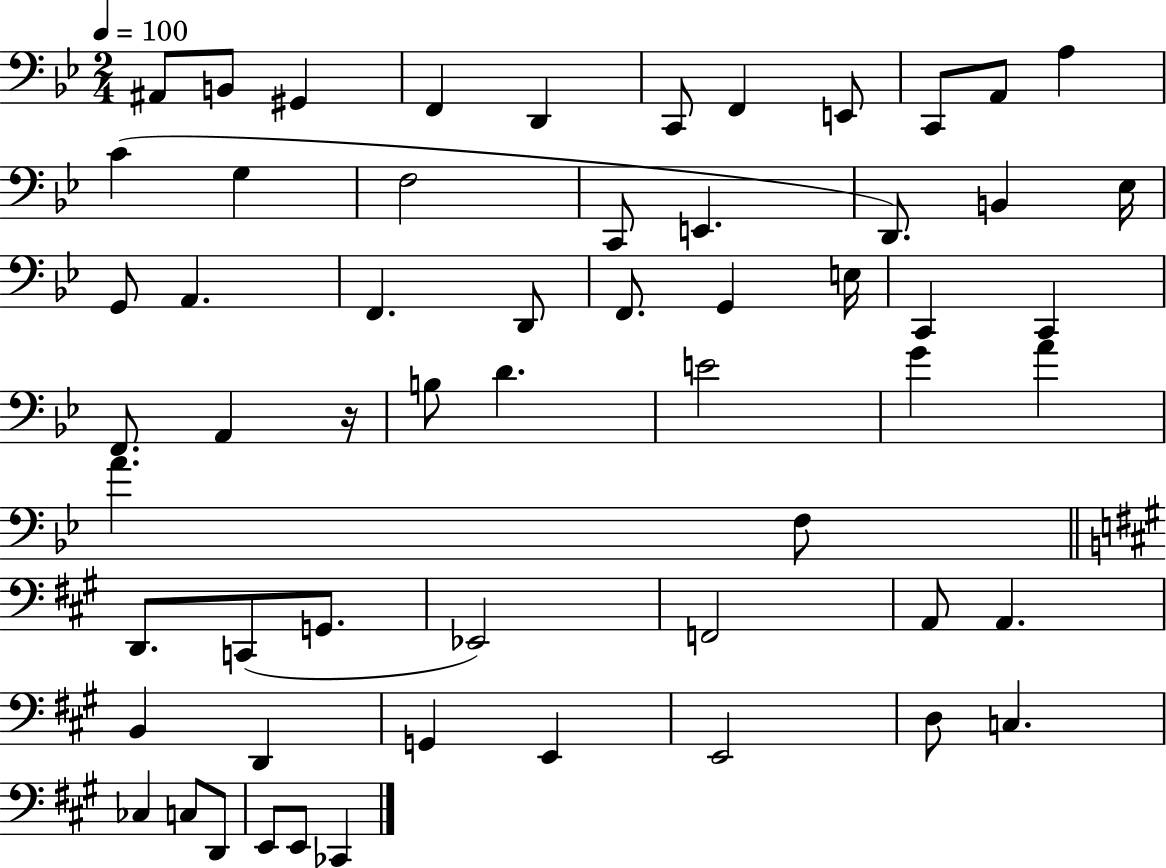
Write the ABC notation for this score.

X:1
T:
M:2/4
L:1/8
Q:1/4=100
K:Bb clef=bass
^A,, =B,, ^G,,2 | F,,2 D,,2 | C,, F,,2 =E,, | C,, A,, A,2 |
(C2 G,2 | F,4 | C,, =E,,3 | D,,3/2) =B,,2 E,/2 |
G,, A,,3 | F,,3 D,, | F,,3/2 G,,2 =E,/2 | C,,2 C,,2 |
F,,3/2 A,,2 z/2 | =B, D3 | =E4 | G2 A2 |
A3 F, ||
K:A clef=bass
D,,3/2 (=C,, =G,,3/2 | _E,,4) | =F,,4 | A,, A,,3 |
B,,2 D,,2 | =G,,2 E,,2 | E,,4 | D, =C,3 |
_C,2 =C, D,, | E,, E,, _C,,2 |]